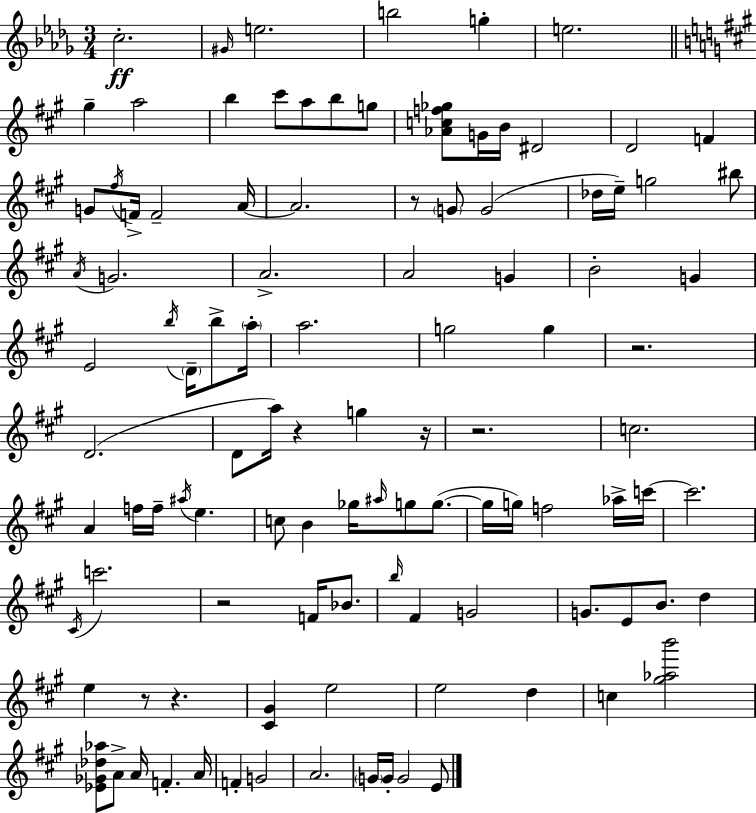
X:1
T:
M:3/4
L:1/8
K:Bbm
!ff!.c6 | {^G/2} =e6 | =b4 .=g2 | =e6 ||
K:A
!tenuto!g2 a4 | b2 c' a b =g | [_A=c=f_g] =G/2 B/2 ^D4 | D4 =F2 |
=G {/f/2} !accent!=F/2 !tenuto!=F4 A/2- | A6 | z =G (=G4 | _d/2 !tenuto!e/2) =g4 ^b |
{/A/2} =G6 | !accent!A6 | A4 =G2 | .B4 =G2 |
E4 {/b/2} !tenuto!D/2 !accent!b .a/2 | a6 | =g4 =g2 | z6 |
(D6 | D a/2) z2 =g2 z/2 | z6 | =c6 |
A2 =f/2 !tenuto!=f/2 {/^a/2} e3 | =c B2 _g/2 {^a/2} =g (=g3/2- | =g/2 =g/2) =f4 !accent!_a/2 =c'/2- | =c'6 |
{/C/2} =c'6 | z4 =F/2 _B3/2 | {b/2} F2 =G4 | =G3/2 E B3/2 d2 |
e2 z z3 | [CG]2 e4 | e4 d2 | =c2 [g_ab']4 |
[_E_G_d_a] !accent!=A =A/2 .=F3 =A/2 | .=F2 =G4 | A6 | =G/2 .=G/2 =G4 E |]